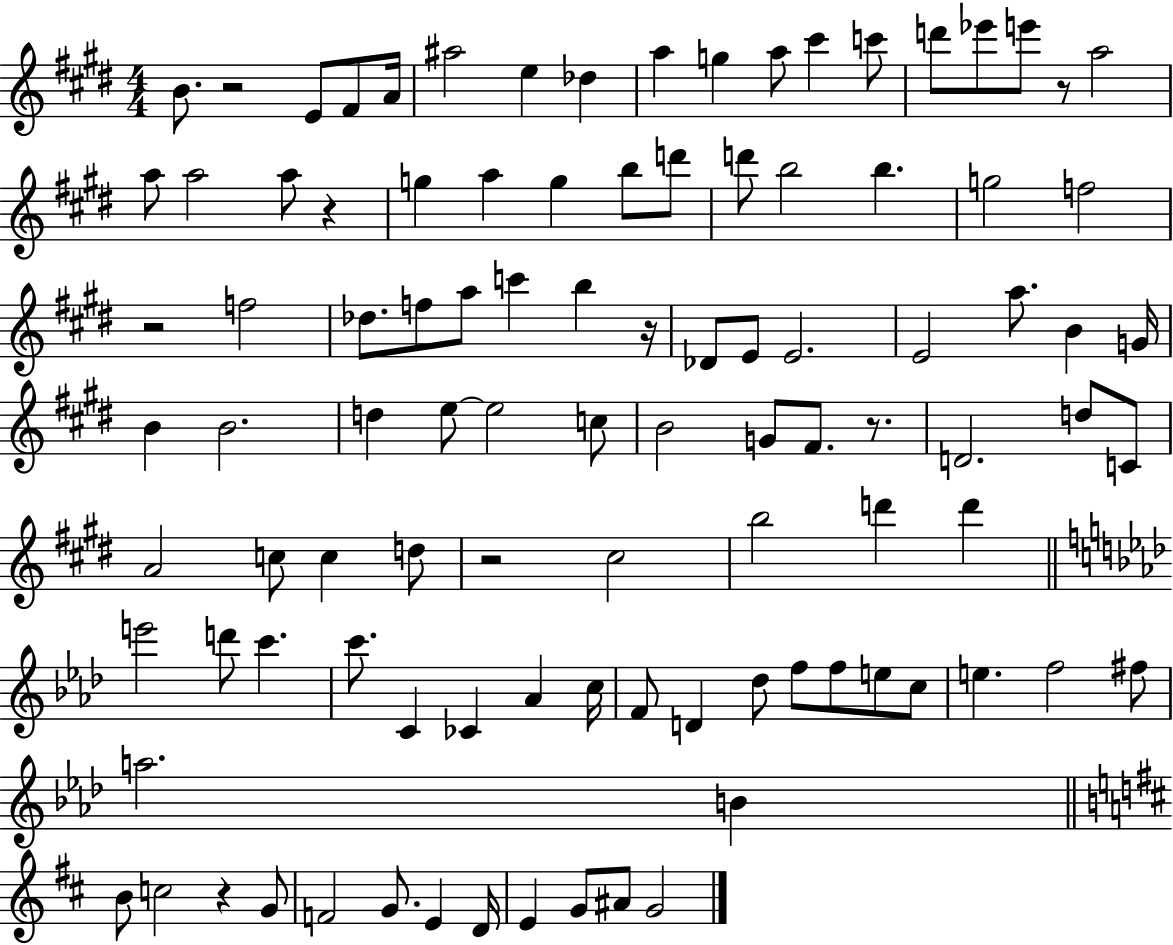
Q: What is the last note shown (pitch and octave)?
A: G4